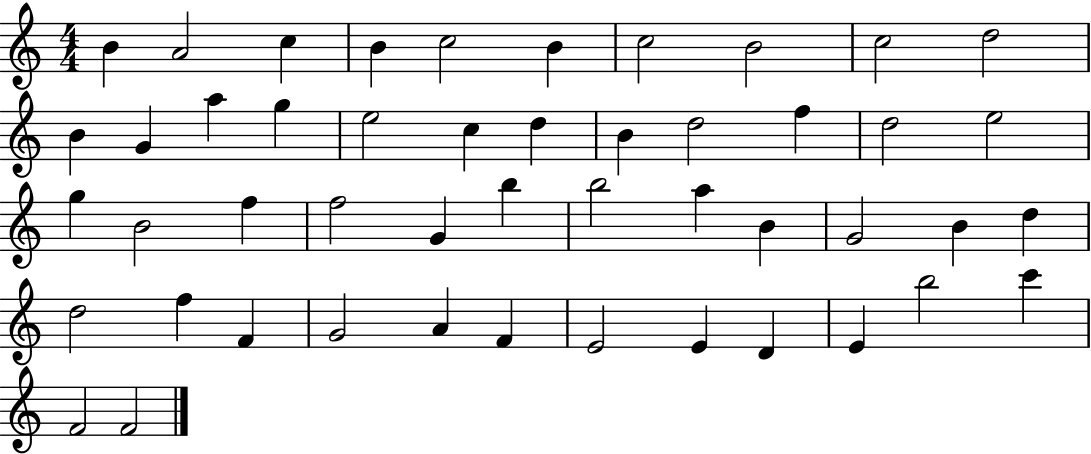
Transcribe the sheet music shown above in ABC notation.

X:1
T:
M:4/4
L:1/8
K:C
B2 A4 c2 | B2 c4 B2 | c4 B4 | c4 d4 |
B2 G2 a2 g2 | e4 c2 d2 | B2 d4 f2 | d4 e4 |
g2 B4 f2 | f4 G2 b2 | b4 a2 B2 | G4 B2 d2 |
d4 f2 F2 | G4 A2 F2 | E4 E2 D2 | E2 b4 c'2 |
F4 F4 |]